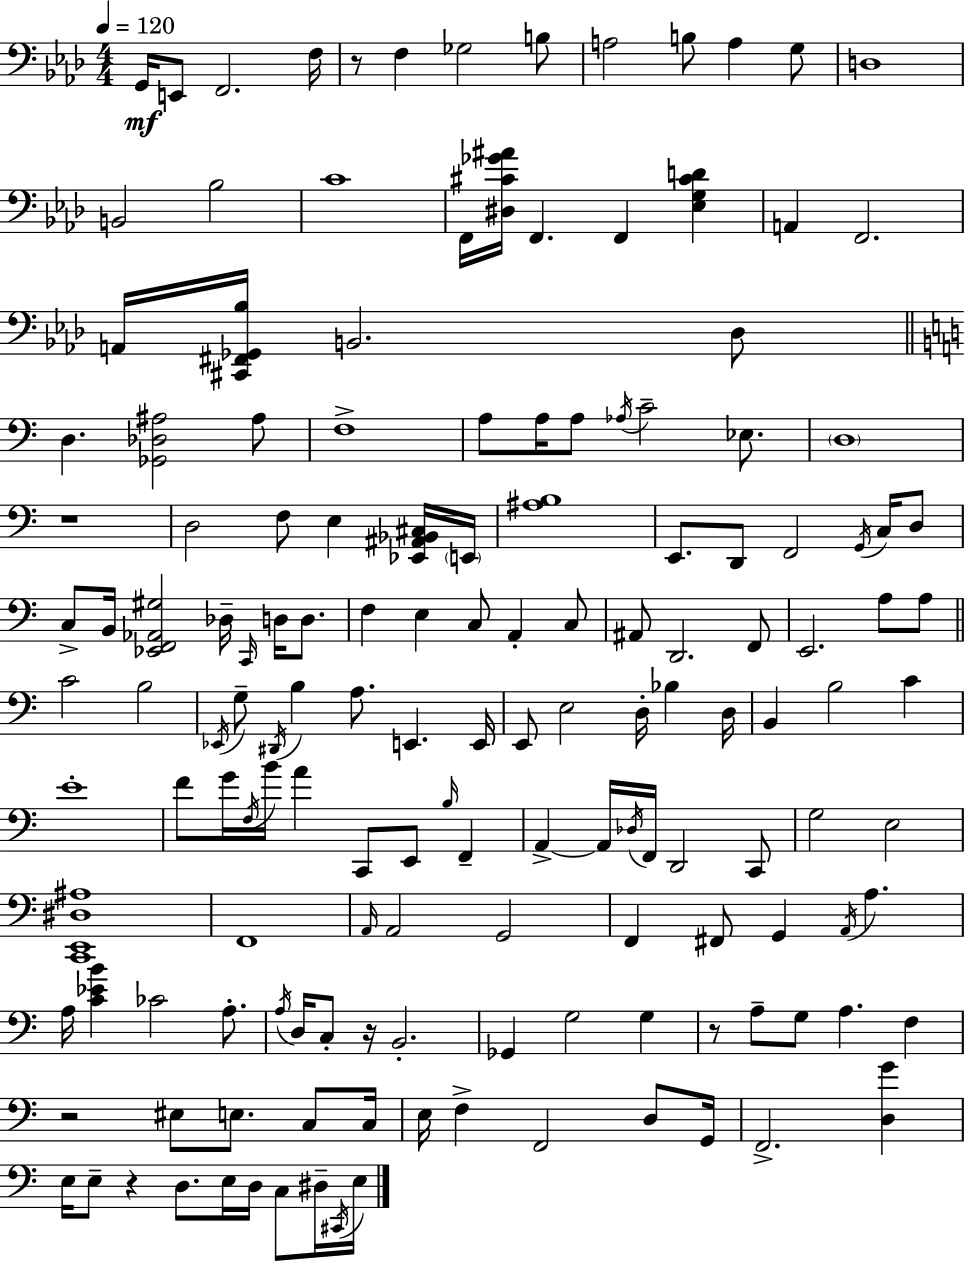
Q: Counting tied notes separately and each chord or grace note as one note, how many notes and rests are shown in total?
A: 153